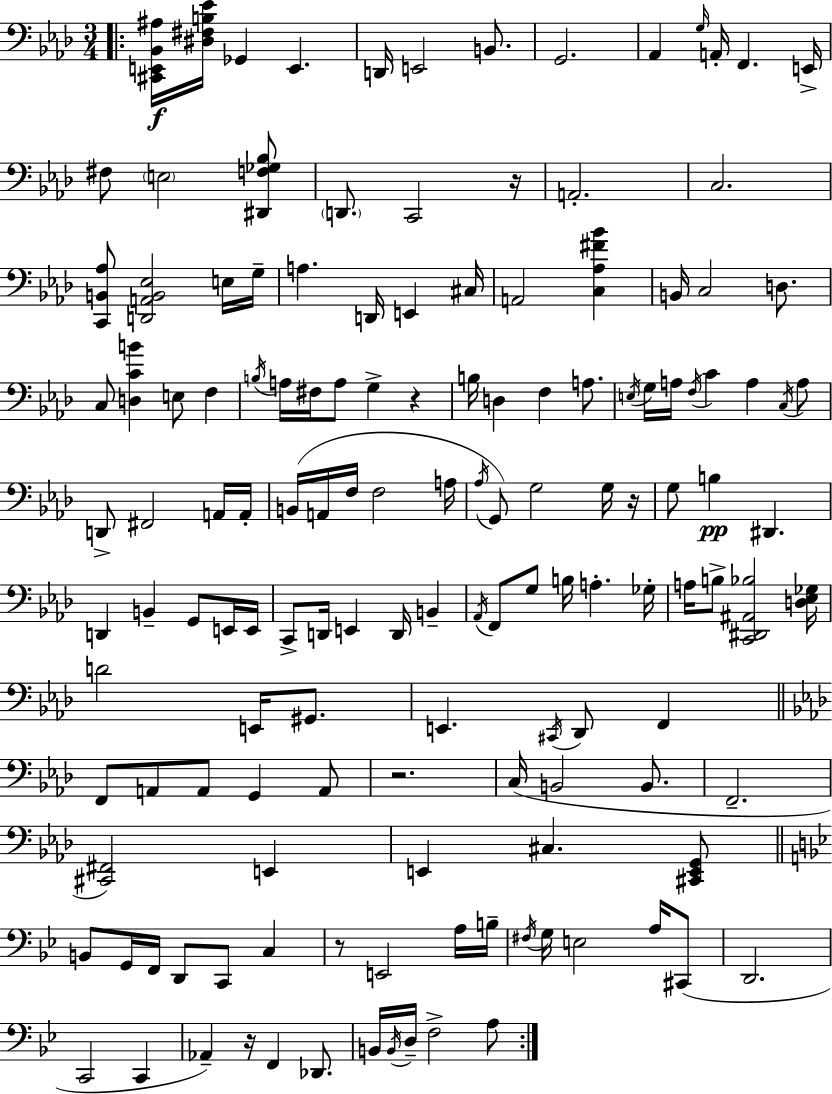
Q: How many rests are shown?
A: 6